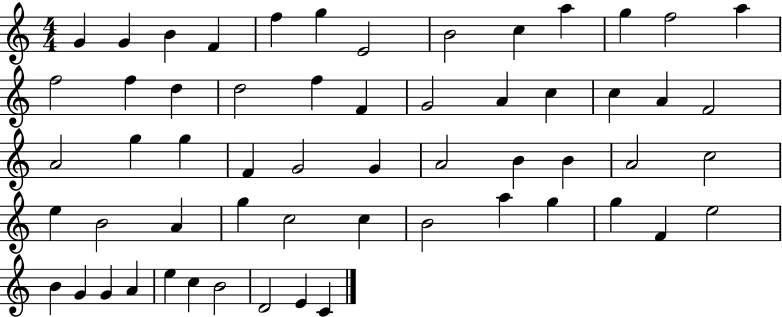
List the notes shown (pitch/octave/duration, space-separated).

G4/q G4/q B4/q F4/q F5/q G5/q E4/h B4/h C5/q A5/q G5/q F5/h A5/q F5/h F5/q D5/q D5/h F5/q F4/q G4/h A4/q C5/q C5/q A4/q F4/h A4/h G5/q G5/q F4/q G4/h G4/q A4/h B4/q B4/q A4/h C5/h E5/q B4/h A4/q G5/q C5/h C5/q B4/h A5/q G5/q G5/q F4/q E5/h B4/q G4/q G4/q A4/q E5/q C5/q B4/h D4/h E4/q C4/q